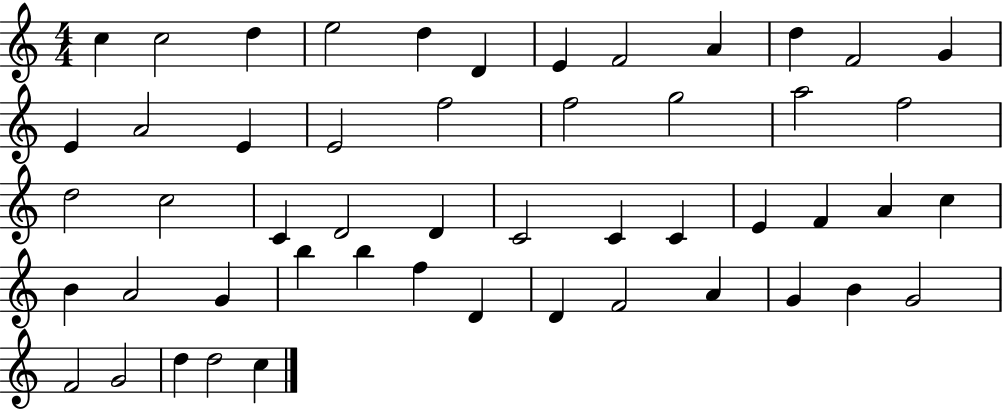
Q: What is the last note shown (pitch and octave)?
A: C5